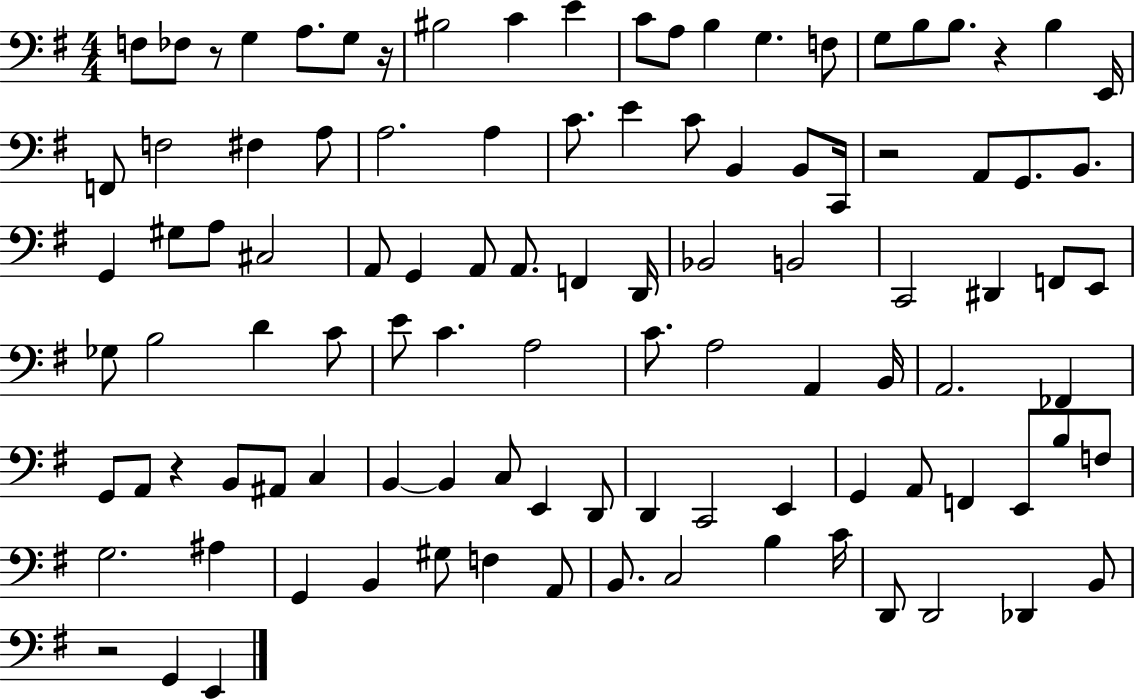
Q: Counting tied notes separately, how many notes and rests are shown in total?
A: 104